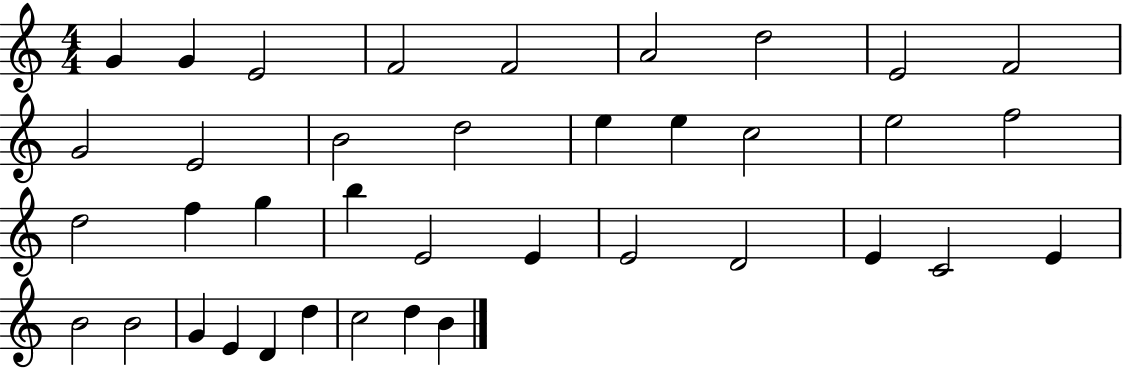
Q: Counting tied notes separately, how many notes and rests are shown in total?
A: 38